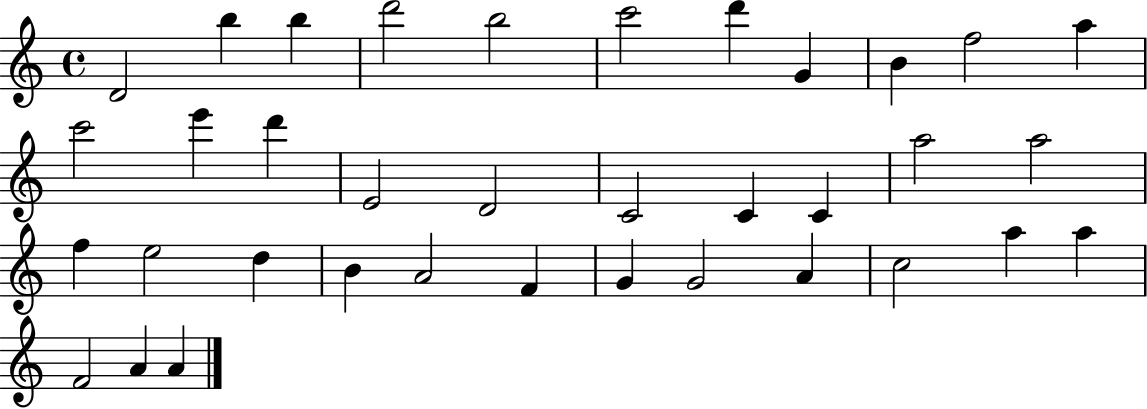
X:1
T:
M:C
L:1/8
K:C
D4 b2 b2 | d'4 b4 | c'4 d'2 G2 | B2 f4 a2 |
c'4 e'2 d'2 | E4 D4 | C4 C2 C2 | a4 a4 |
f2 e4 d2 | B2 A4 F2 | G2 G4 A2 | c4 a2 a2 |
F4 A2 A2 |]